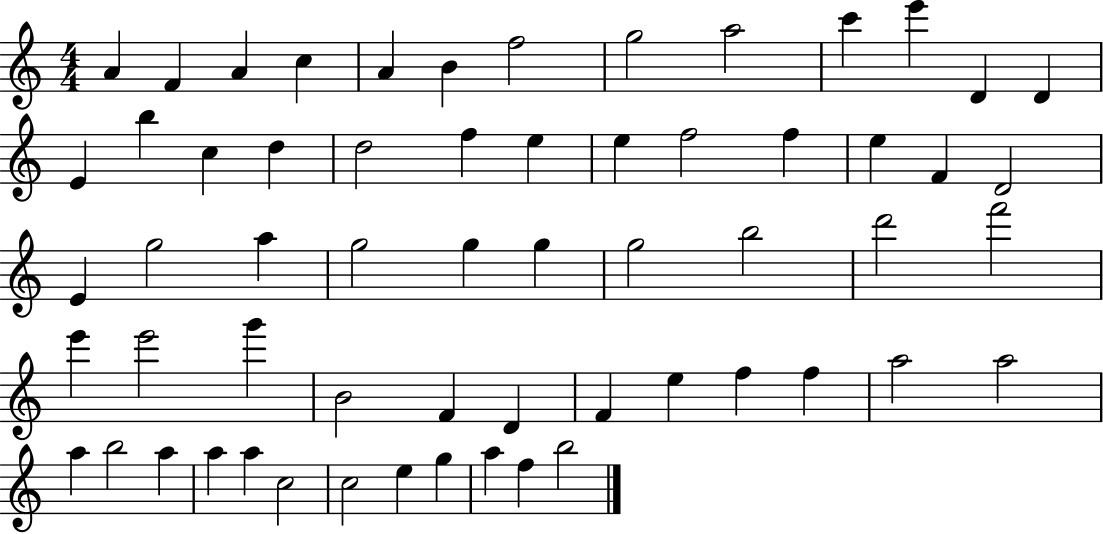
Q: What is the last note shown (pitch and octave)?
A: B5